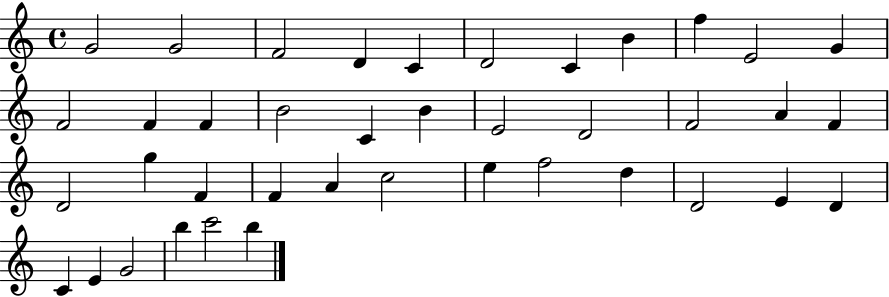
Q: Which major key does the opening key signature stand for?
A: C major